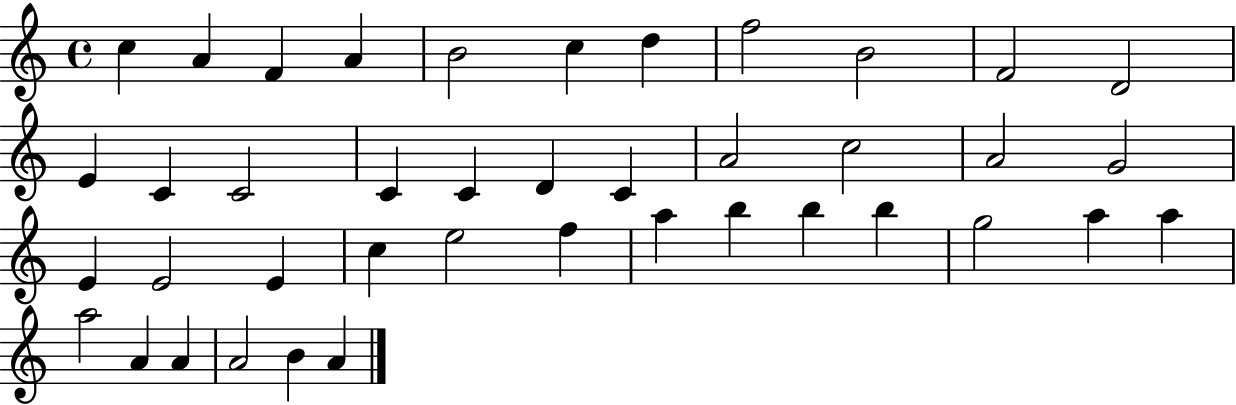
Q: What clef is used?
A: treble